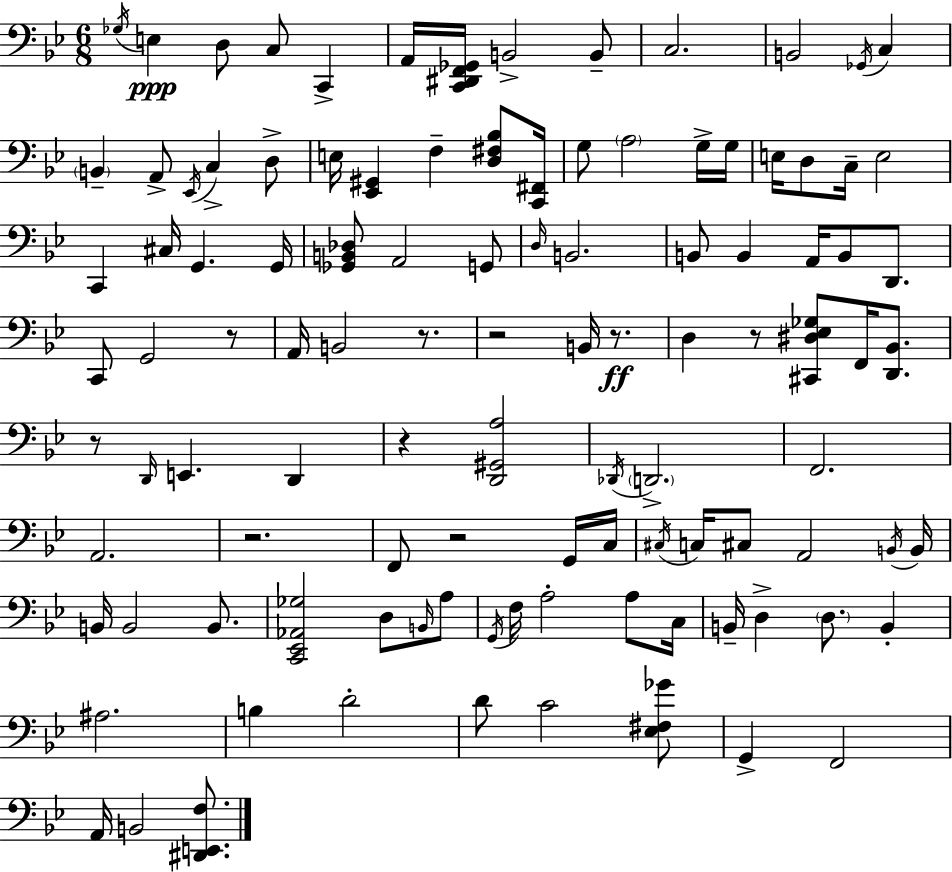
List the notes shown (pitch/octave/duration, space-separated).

{Gb3/s} E3/q D3/e C3/e C2/q A2/s [C2,D#2,F2,Gb2]/s B2/h B2/e C3/h. B2/h {Gb2/s} C3/q B2/q A2/e {Eb2/s} C3/q D3/e E3/s [Eb2,G#2]/q F3/q [D3,F#3,Bb3]/e [C2,F#2]/s G3/e A3/h G3/s G3/s E3/s D3/e C3/s E3/h C2/q C#3/s G2/q. G2/s [Gb2,B2,Db3]/e A2/h G2/e {D3/s} B2/h. B2/e B2/q A2/s B2/e D2/e. C2/e G2/h R/e A2/s B2/h R/e. R/h B2/s R/e. D3/q R/e [C#2,D#3,Eb3,Gb3]/e F2/s [D2,Bb2]/e. R/e {D2/s} E2/q. D2/q R/q [D2,G#2,A3]/h {Db2/s} D2/h. F2/h. A2/h. R/h. F2/e R/h G2/s C3/s {C#3/s} C3/s C#3/e A2/h {B2/s} B2/s B2/s B2/h B2/e. [C2,Eb2,Ab2,Gb3]/h D3/e {B2/s} A3/e {G2/s} F3/s A3/h A3/e C3/s B2/s D3/q D3/e. B2/q A#3/h. B3/q D4/h D4/e C4/h [Eb3,F#3,Gb4]/e G2/q F2/h A2/s B2/h [D#2,E2,F3]/e.